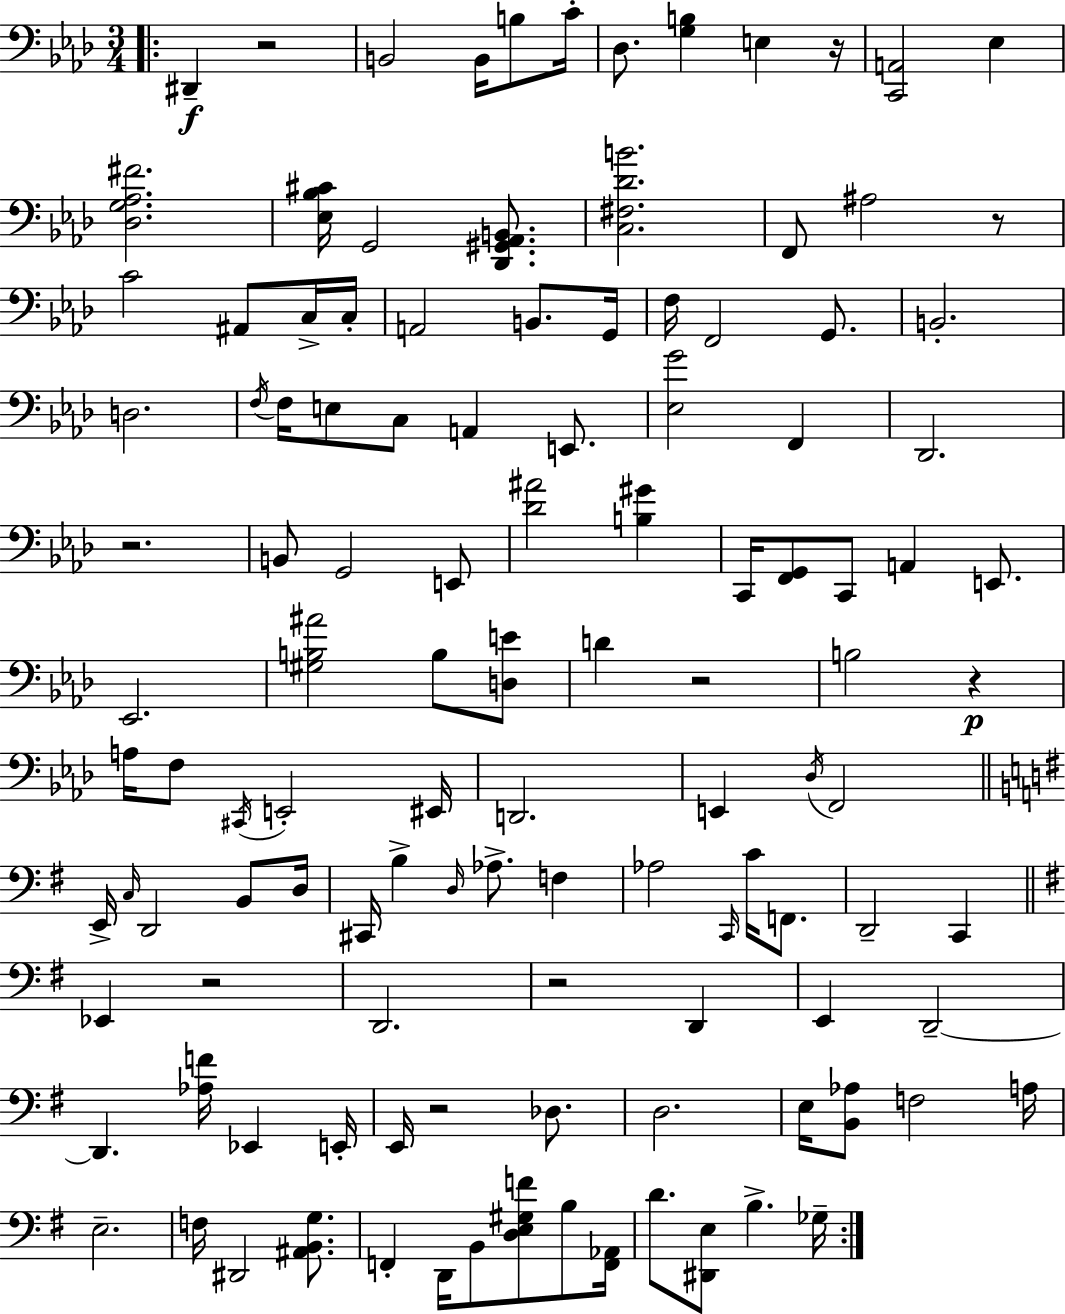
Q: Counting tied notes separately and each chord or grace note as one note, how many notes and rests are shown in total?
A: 118